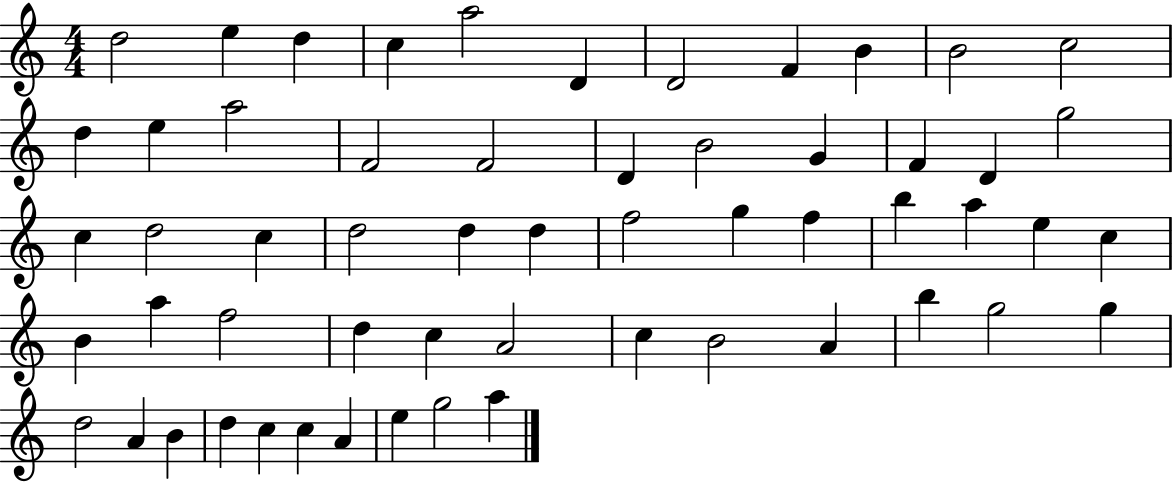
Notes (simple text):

D5/h E5/q D5/q C5/q A5/h D4/q D4/h F4/q B4/q B4/h C5/h D5/q E5/q A5/h F4/h F4/h D4/q B4/h G4/q F4/q D4/q G5/h C5/q D5/h C5/q D5/h D5/q D5/q F5/h G5/q F5/q B5/q A5/q E5/q C5/q B4/q A5/q F5/h D5/q C5/q A4/h C5/q B4/h A4/q B5/q G5/h G5/q D5/h A4/q B4/q D5/q C5/q C5/q A4/q E5/q G5/h A5/q